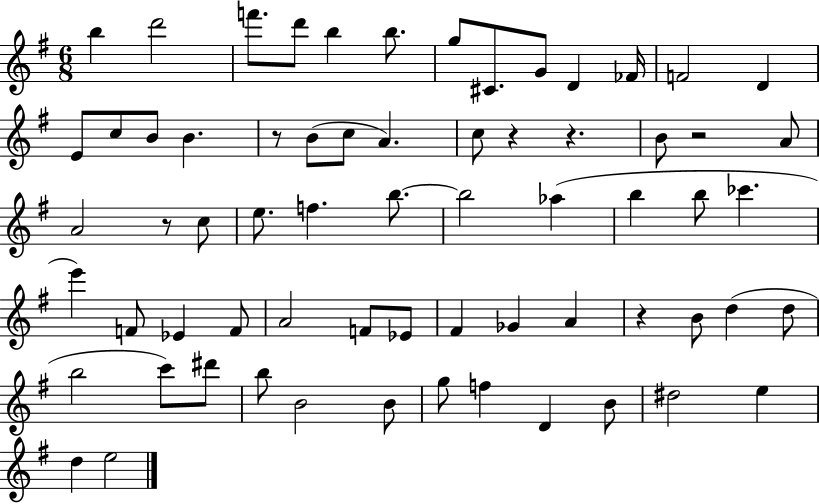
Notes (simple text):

B5/q D6/h F6/e. D6/e B5/q B5/e. G5/e C#4/e. G4/e D4/q Fb4/s F4/h D4/q E4/e C5/e B4/e B4/q. R/e B4/e C5/e A4/q. C5/e R/q R/q. B4/e R/h A4/e A4/h R/e C5/e E5/e. F5/q. B5/e. B5/h Ab5/q B5/q B5/e Cb6/q. E6/q F4/e Eb4/q F4/e A4/h F4/e Eb4/e F#4/q Gb4/q A4/q R/q B4/e D5/q D5/e B5/h C6/e D#6/e B5/e B4/h B4/e G5/e F5/q D4/q B4/e D#5/h E5/q D5/q E5/h